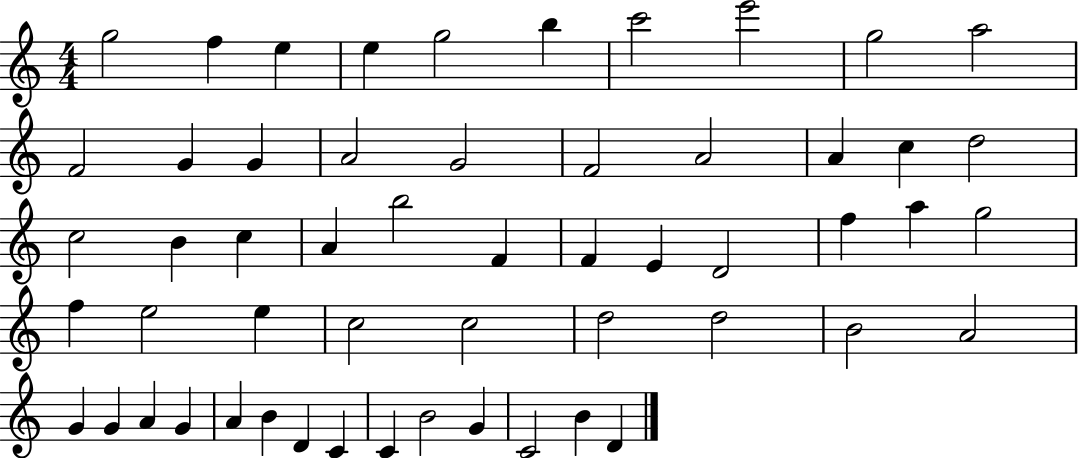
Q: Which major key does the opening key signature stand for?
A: C major